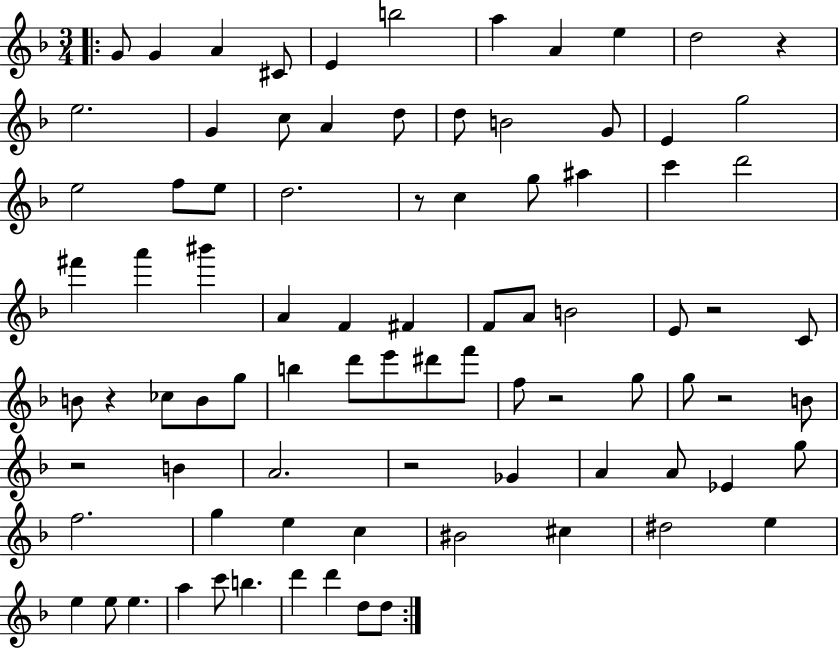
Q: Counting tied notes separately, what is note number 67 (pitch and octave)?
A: D#5